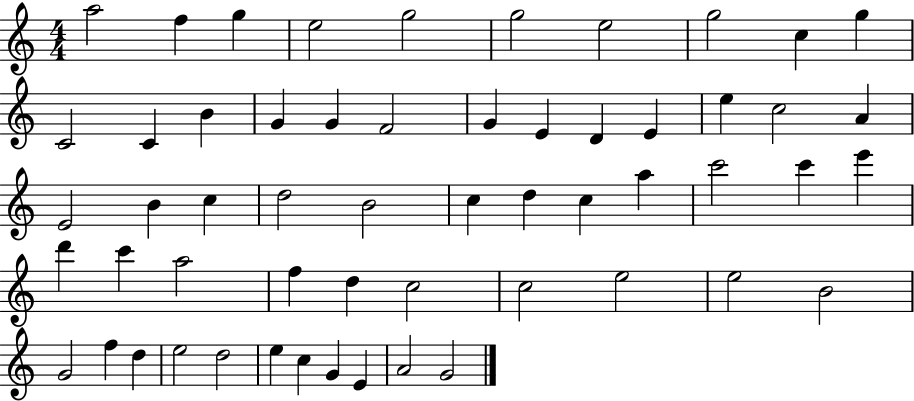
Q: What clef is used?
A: treble